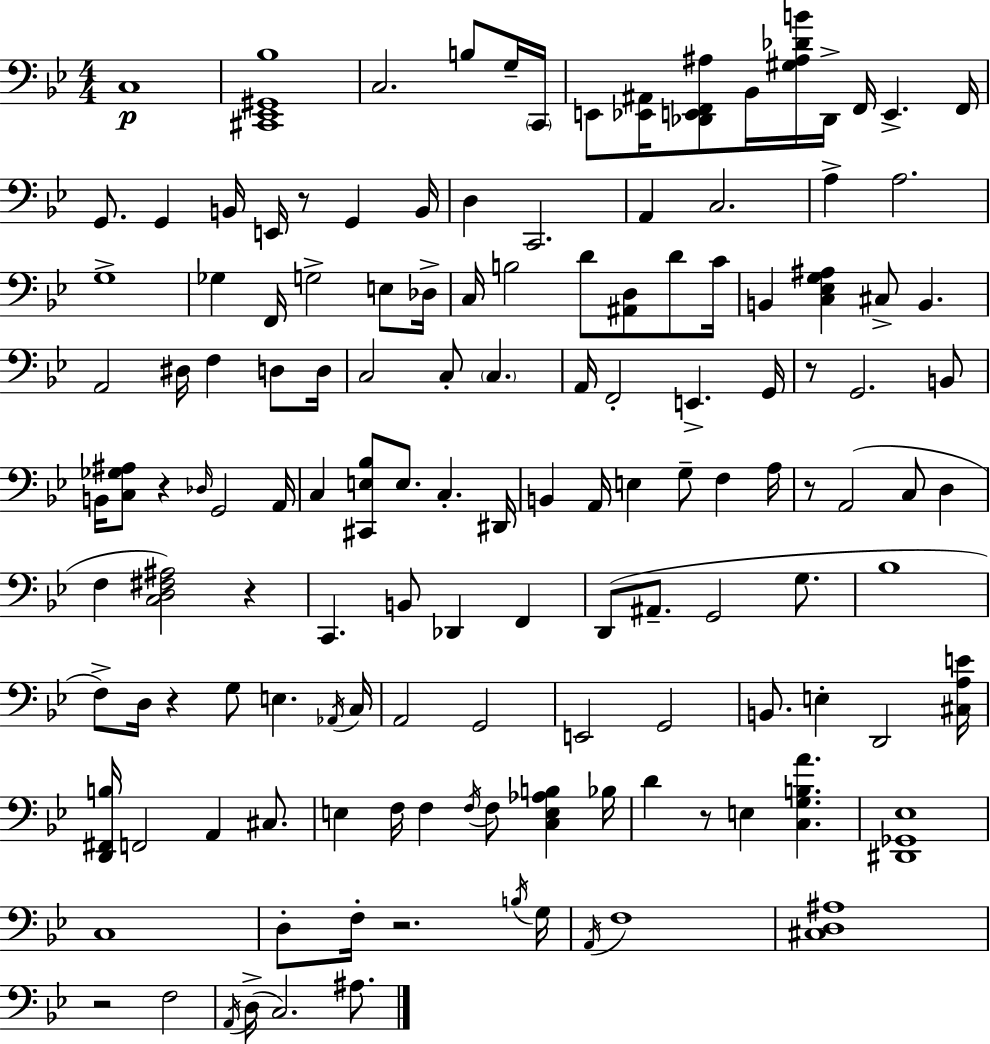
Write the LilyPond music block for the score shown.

{
  \clef bass
  \numericTimeSignature
  \time 4/4
  \key bes \major
  c1\p | <cis, ees, gis, bes>1 | c2. b8 g16-- \parenthesize c,16 | e,8 <ees, ais,>16 <des, e, f, ais>8 bes,16 <gis ais des' b'>16 des,16-> f,16 e,4.-> f,16 | \break g,8. g,4 b,16 e,16 r8 g,4 b,16 | d4 c,2. | a,4 c2. | a4-> a2. | \break g1-> | ges4 f,16 g2-> e8 des16-> | c16 b2 d'8 <ais, d>8 d'8 c'16 | b,4 <c ees g ais>4 cis8-> b,4. | \break a,2 dis16 f4 d8 d16 | c2 c8-. \parenthesize c4. | a,16 f,2-. e,4.-> g,16 | r8 g,2. b,8 | \break b,16 <c ges ais>8 r4 \grace { des16 } g,2 a,16 | c4 <cis, e bes>8 e8. c4.-. dis,16 | b,4 a,16 e4 g8-- f4 a16 | r8 a,2( c8 d4 | \break f4 <c d fis ais>2) r4 | c,4. b,8 des,4 f,4 | d,8( ais,8.-- g,2 g8. | bes1 | \break f8->) d16 r4 g8 e4. \acciaccatura { aes,16 } c16 | a,2 g,2 | e,2 g,2 | b,8. e4-. d,2 <cis a e'>16 | \break <d, fis, b>16 f,2 a,4 cis8. | e4 f16 f4 \acciaccatura { f16 } f8 <c e aes b>4 bes16 | d'4 r8 e4 <c g b a'>4. | <dis, ges, ees>1 | \break c1 | d8-. f16-. r2. \acciaccatura { b16 } g16 | \acciaccatura { a,16 } f1 | <cis d ais>1 | \break r2 f2 | \acciaccatura { a,16 }( d16-> c2.) ais8. | \bar "|."
}